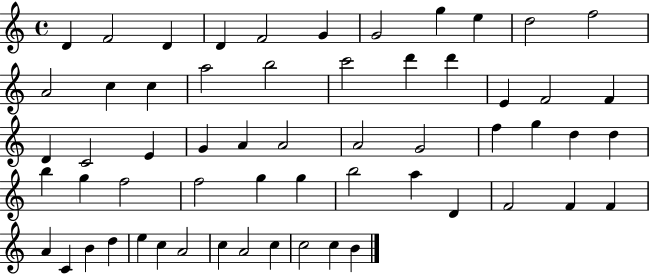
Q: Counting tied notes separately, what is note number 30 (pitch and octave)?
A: G4